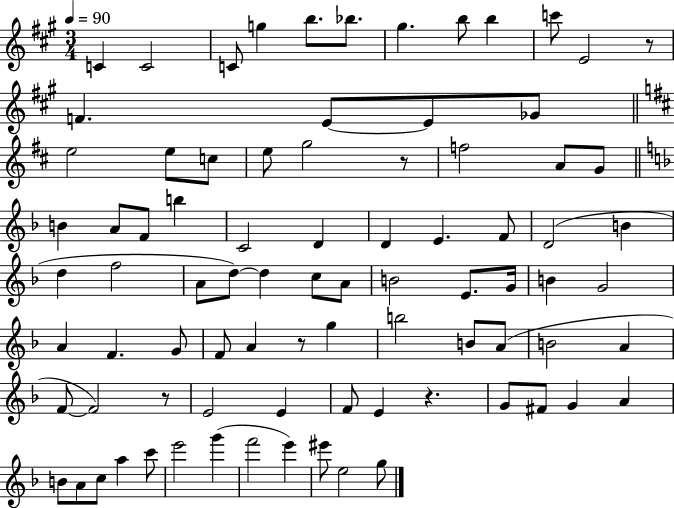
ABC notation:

X:1
T:
M:3/4
L:1/8
Q:1/4=90
K:A
=C2 =C4 | =C =g2 b3/2 _b3/2 | g3 b b2 | =c' E4 z |
=F3 E- E _G ||
K:D
e4 e =c | e g4 z | =f4 A G ||
K:F
=B2 A F =b2 | C4 D2 | D2 E3 F | (D4 =B2 |
d2 f4 | A d-) d2 c A | =B4 E3/2 G/2 | =B2 G4 |
A2 F3 G | F A2 z g2 | =b4 =B (A | =B4 A2 |
F- F4) z | E4 E2 | F E2 z3 | G ^F G2 A2 |
=B A c a2 c' | e'4 (g'2 | f'4 e'2) | ^e' =e4 g |]